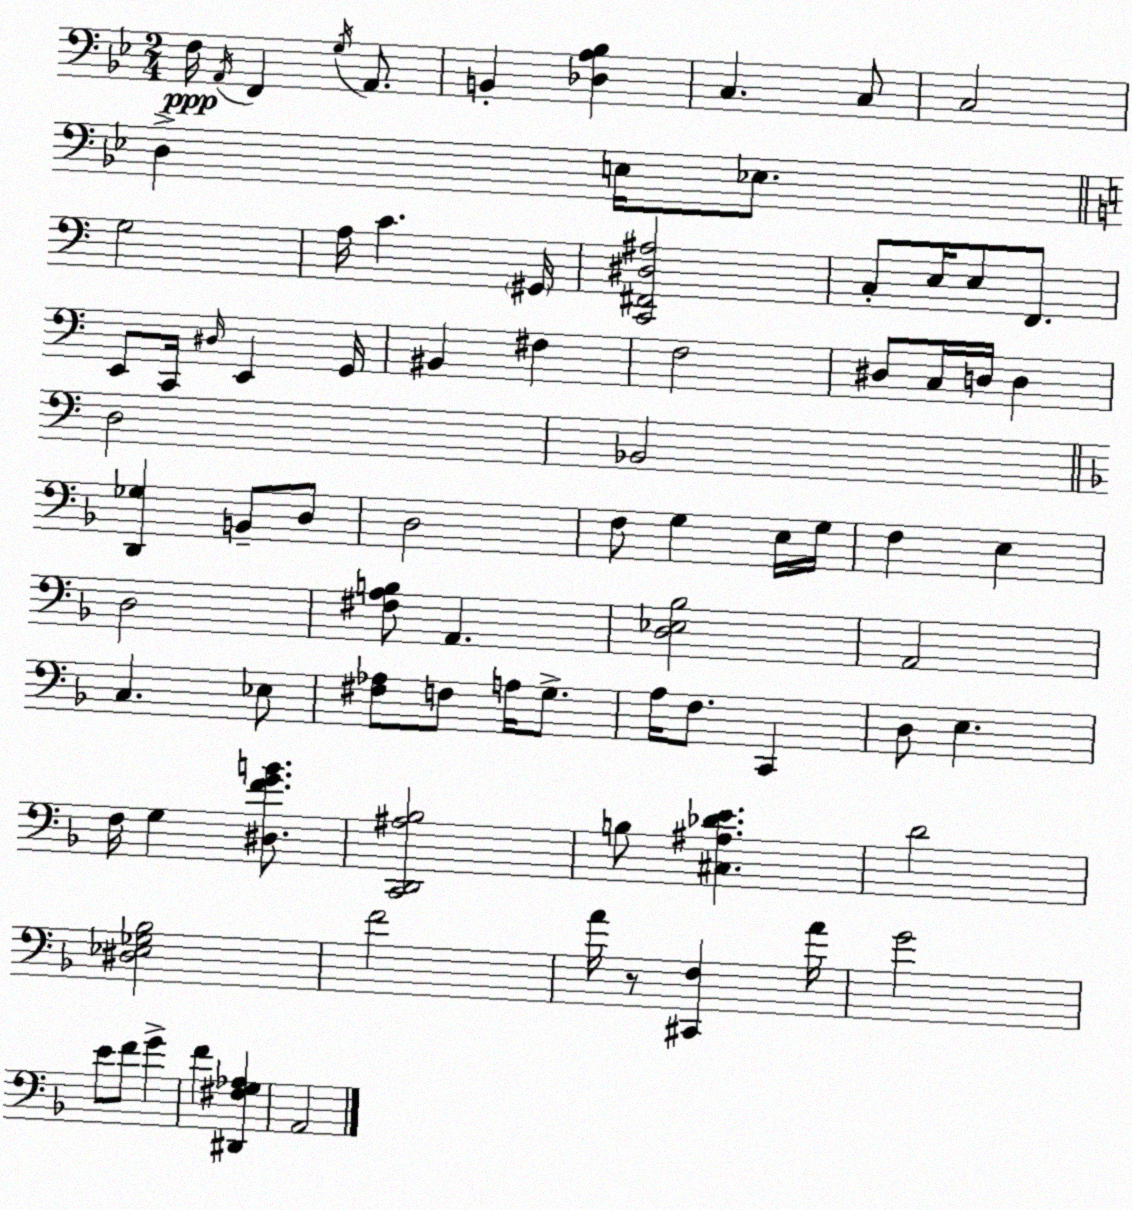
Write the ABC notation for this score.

X:1
T:
M:2/4
L:1/8
K:Bb clef=bass
!ppp!F,/2 {/A,,/2} F,,2 {/G,/2} A,,3/2 | .=B,,2 [_D,A,_B,]2 | C,3 C, | C,4 |
!accent!D,2 =E,/2 _E,3/2 ||
K:C clef=bass
G,4 | A,/2 C3 ^G,,/2 | [C,,^F,,^D,^A,]4 | .C, E,/2 E, F,,3/2 |
E,, C,,/2 {^D,/2} E,,2 G,,/2 | ^B,,2 ^F,2 | F,4 | ^D, C,/2 =D,/2 =D,2 |
D,4 | _B,,4 ||
K:F clef=bass
[D,,_G,]2 !tenuto!=B,, D, | D,4 | F, G,2 E,/2 G,/2 | F,2 E,2 |
D,4 | [^F,A,=B,] A,,3 | [D,_E,B,]4 | A,,4 |
C,3 _E, | [^F,_A,] =F, =A,/2 !accent!G,3/2 | A,/2 F,3/2 C,,2 | D, E,3 |
F,/2 G,2 [^D,FG=B]3/2 | [C,,D,,^A,B,]4 | =B, [^C,^A,_DE]3 | D4 |
[^D,_E,_G,B,]4 | F4 | A/2 z [^C,,F,]2 A/2 | G4 |
E F !accent!G2 | F2 [^D,,^F,G,_A,]2 | A,,4 |]